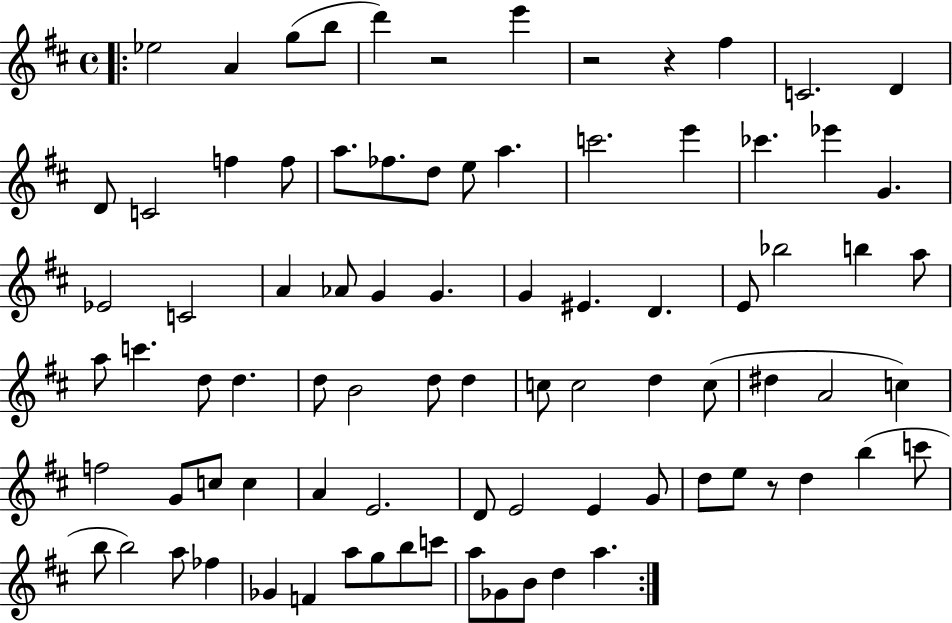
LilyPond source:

{
  \clef treble
  \time 4/4
  \defaultTimeSignature
  \key d \major
  \repeat volta 2 { \bar ".|:" ees''2 a'4 g''8( b''8 | d'''4) r2 e'''4 | r2 r4 fis''4 | c'2. d'4 | \break d'8 c'2 f''4 f''8 | a''8. fes''8. d''8 e''8 a''4. | c'''2. e'''4 | ces'''4. ees'''4 g'4. | \break ees'2 c'2 | a'4 aes'8 g'4 g'4. | g'4 eis'4. d'4. | e'8 bes''2 b''4 a''8 | \break a''8 c'''4. d''8 d''4. | d''8 b'2 d''8 d''4 | c''8 c''2 d''4 c''8( | dis''4 a'2 c''4) | \break f''2 g'8 c''8 c''4 | a'4 e'2. | d'8 e'2 e'4 g'8 | d''8 e''8 r8 d''4 b''4( c'''8 | \break b''8 b''2) a''8 fes''4 | ges'4 f'4 a''8 g''8 b''8 c'''8 | a''8 ges'8 b'8 d''4 a''4. | }
}